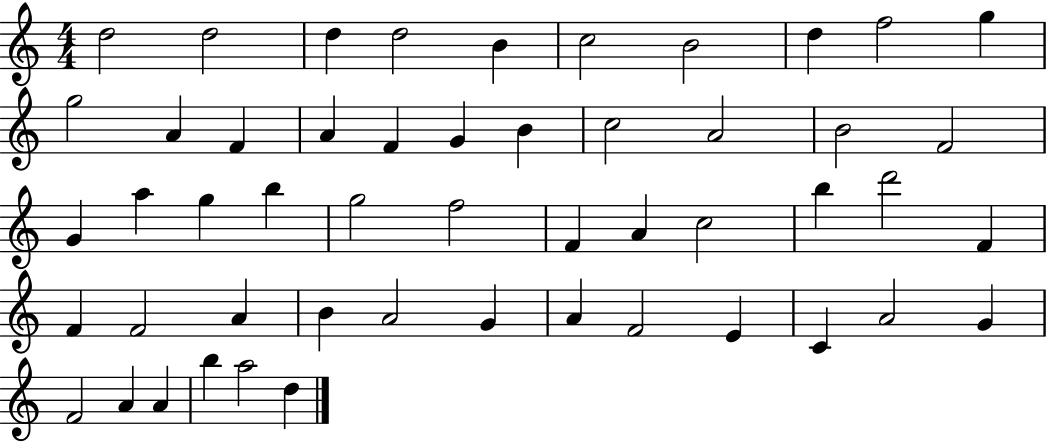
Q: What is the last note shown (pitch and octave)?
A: D5